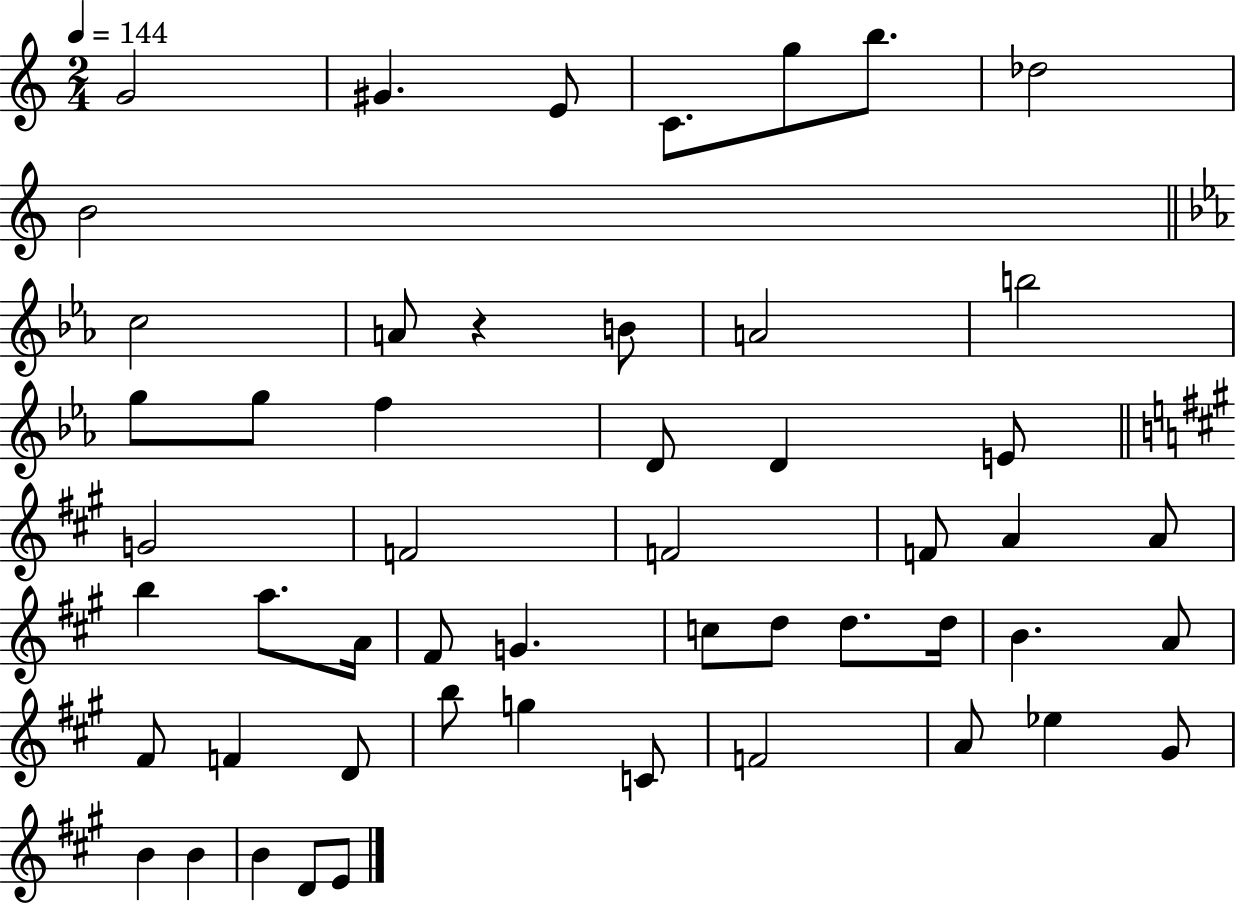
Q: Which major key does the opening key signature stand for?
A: C major